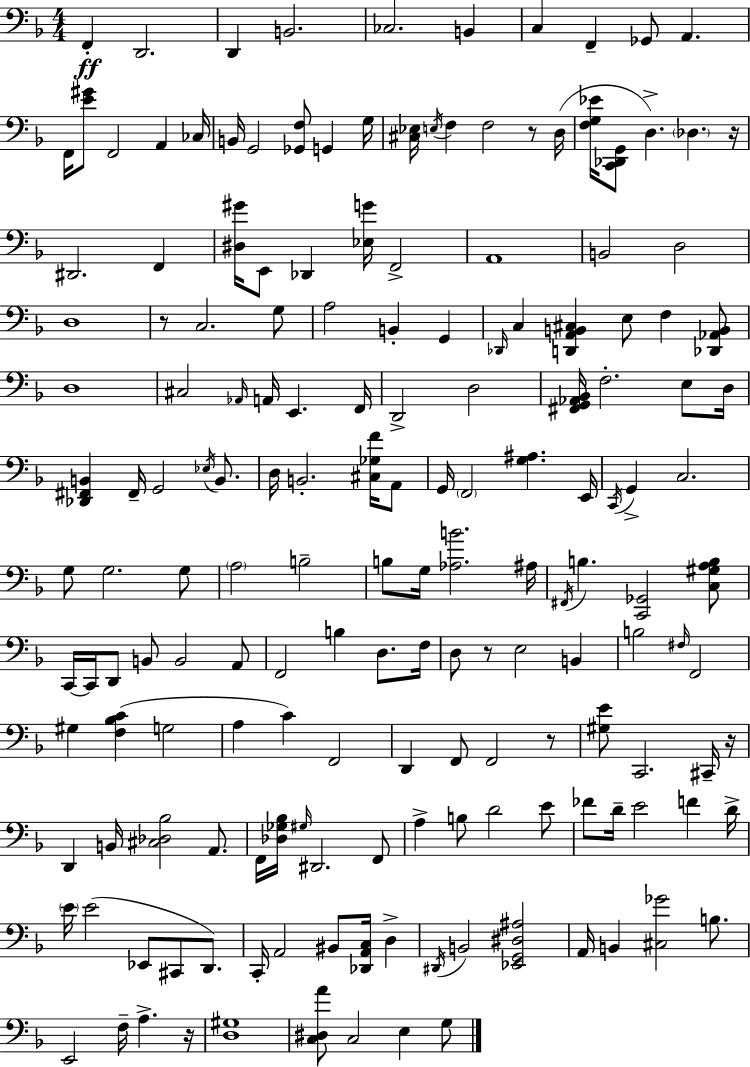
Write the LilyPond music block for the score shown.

{
  \clef bass
  \numericTimeSignature
  \time 4/4
  \key f \major
  f,4-.\ff d,2. | d,4 b,2. | ces2. b,4 | c4 f,4-- ges,8 a,4. | \break f,16 <e' gis'>8 f,2 a,4 ces16 | b,16 g,2 <ges, f>8 g,4 g16 | <cis ees>16 \acciaccatura { e16 } f4 f2 r8 d16( | <f g ees'>16 <c, des, g,>8 d4.->) \parenthesize des4. r16 | \break dis,2. f,4 | <dis gis'>16 e,8 des,4 <ees g'>16 f,2-> | a,1 | b,2 d2 | \break d1 | r8 c2. g8 | a2 b,4-. g,4 | \grace { des,16 } c4 <d, a, b, cis>4 e8 f4 <des, aes, b,>8 | \break d1 | cis2 \grace { aes,16 } a,16 e,4. f,16 | d,2-> d2 | <fis, g, aes, bes,>16 f2.-. e8 d16 | \break <des, fis, b,>4 fis,16-- g,2 \acciaccatura { ees16 } b,8. | d16 b,2.-. <cis ges f'>16 a,8 | g,16 \parenthesize f,2 <g ais>4. e,16 | \acciaccatura { c,16 } g,4-> c2. | \break g8 g2. g8 | \parenthesize a2 b2-- | b8 g16 <aes b'>2. ais16 | \acciaccatura { fis,16 } b4. <c, ges,>2 <c gis a b>8 | \break c,16~ c,16 d,8 b,8 b,2 a,8 | f,2 b4 d8. f16 | d8 r8 e2 b,4 | b2 \grace { fis16 } f,2 | \break gis4 <f bes c'>4( g2 | a4 c'4) f,2 | d,4 f,8 f,2 r8 | <gis e'>8 c,2. cis,16-- r16 | \break d,4 b,16 <cis des bes>2 a,8. | f,16 <des ges bes>16 \grace { gis16 } dis,2. f,8 | a4-> b8 d'2 e'8 | fes'8 d'16-- e'2 f'4 d'16-> | \break \parenthesize e'16 e'2( ees,8 cis,8 d,8.) | c,16-. a,2 bis,8 <des, a, c>16 d4-> | \acciaccatura { dis,16 } b,2 <ees, g, dis ais>2 | a,16 b,4 <cis ges'>2 b8. | \break e,2 f16-- a4.-> r16 | <d gis>1 | <c dis a'>8 c2 e4 g8 | \bar "|."
}